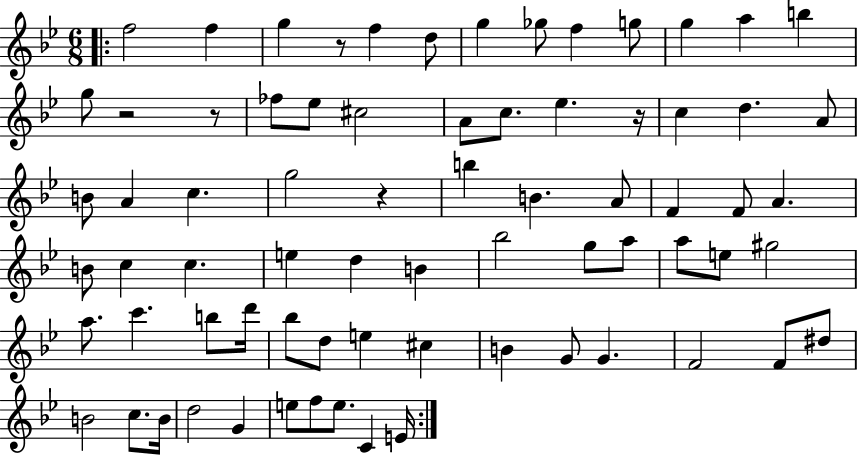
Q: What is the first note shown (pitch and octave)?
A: F5